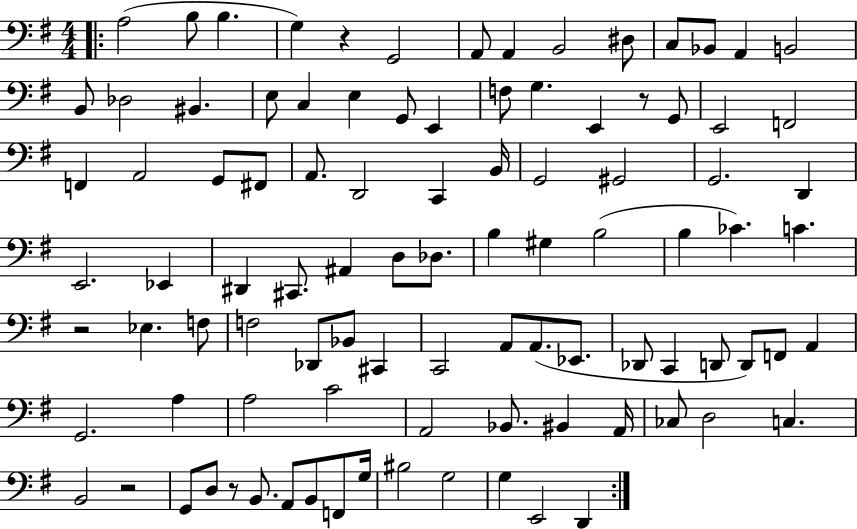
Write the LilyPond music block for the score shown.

{
  \clef bass
  \numericTimeSignature
  \time 4/4
  \key g \major
  \repeat volta 2 { \bar ".|:" a2( b8 b4. | g4) r4 g,2 | a,8 a,4 b,2 dis8 | c8 bes,8 a,4 b,2 | \break b,8 des2 bis,4. | e8 c4 e4 g,8 e,4 | f8 g4. e,4 r8 g,8 | e,2 f,2 | \break f,4 a,2 g,8 fis,8 | a,8. d,2 c,4 b,16 | g,2 gis,2 | g,2. d,4 | \break e,2. ees,4 | dis,4 cis,8. ais,4 d8 des8. | b4 gis4 b2( | b4 ces'4.) c'4. | \break r2 ees4. f8 | f2 des,8 bes,8 cis,4 | c,2 a,8 a,8.( ees,8. | des,8 c,4 d,8 d,8) f,8 a,4 | \break g,2. a4 | a2 c'2 | a,2 bes,8. bis,4 a,16 | ces8 d2 c4. | \break b,2 r2 | g,8 d8 r8 b,8. a,8 b,8 f,8 g16 | bis2 g2 | g4 e,2 d,4 | \break }
}